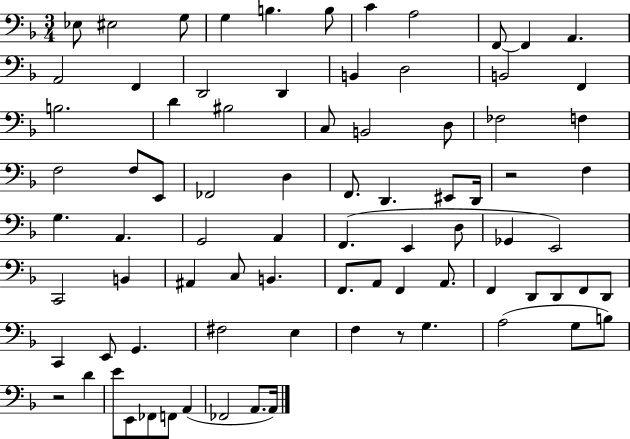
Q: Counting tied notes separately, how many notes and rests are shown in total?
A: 82